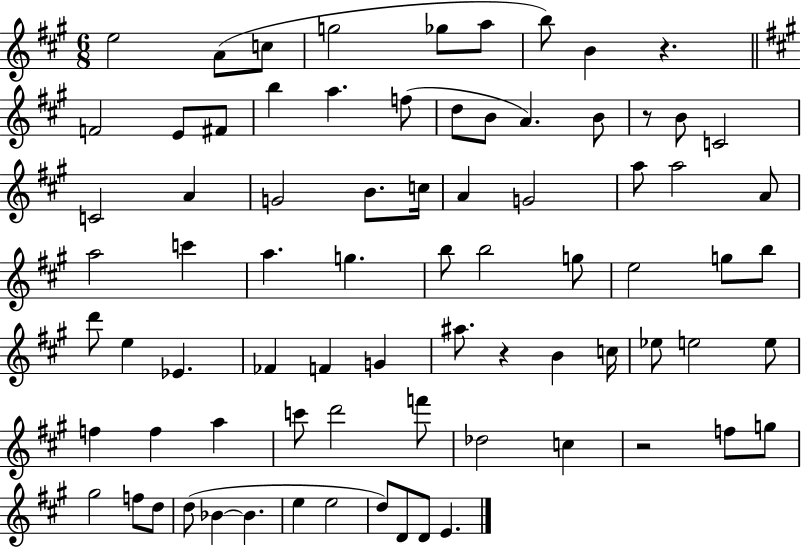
X:1
T:
M:6/8
L:1/8
K:A
e4 (A =c | =g4 _g a | b) B2 z3 ||
K:A
=F4 E ^F | b2 a3 (=f | d B A3) B | z B =C4 |
=C4 A2 | =G4 B3/2 =c/2 | A2 =G4 | a a4 A |
a4 =c'2 | a3 =g3 | b b4 =g | e4 =g b |
d' e2 _E3 | _F2 =F2 =G2 | ^a3/2 z2 B2 =c/2 | _e =e4 =e |
=f2 =f2 a2 | =c' d'4 =f' | _d4 =c2 | z4 =f =g |
g4 =f d | (d _B2- _B3 | e2 e4 | d) D D E3 |]